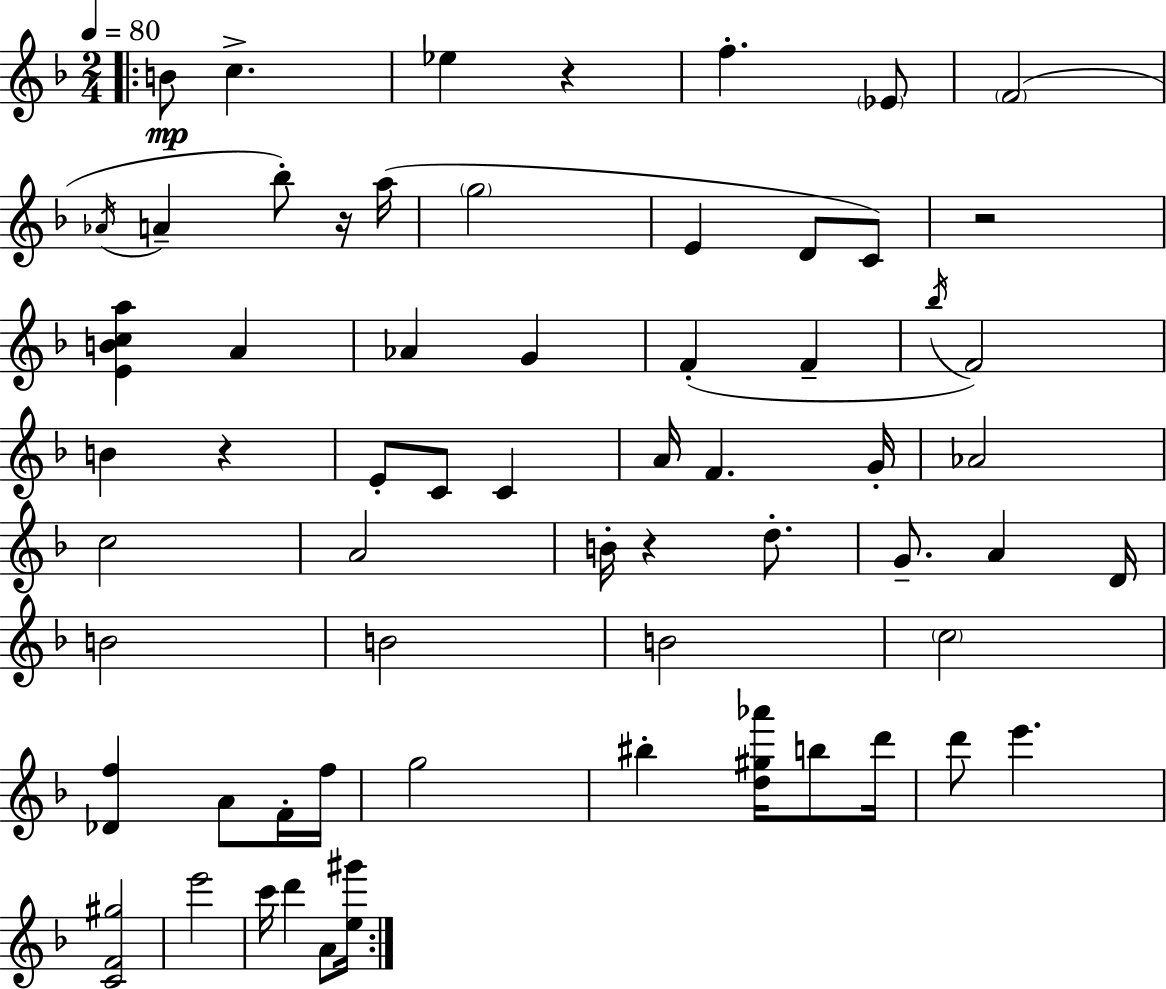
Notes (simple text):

B4/e C5/q. Eb5/q R/q F5/q. Eb4/e F4/h {Ab4/s} A4/q Bb5/e R/s A5/s G5/h E4/q D4/e C4/e R/h [E4,B4,C5,A5]/q A4/q Ab4/q G4/q F4/q F4/q {Bb5/s} F4/h B4/q R/q E4/e C4/e C4/q A4/s F4/q. G4/s Ab4/h C5/h A4/h B4/s R/q D5/e. G4/e. A4/q D4/s B4/h B4/h B4/h C5/h [Db4,F5]/q A4/e F4/s F5/s G5/h B#5/q [D5,G#5,Ab6]/s B5/e D6/s D6/e E6/q. [C4,F4,G#5]/h E6/h C6/s D6/q A4/e [E5,G#6]/s